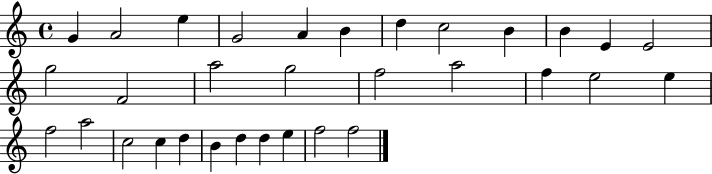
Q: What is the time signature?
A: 4/4